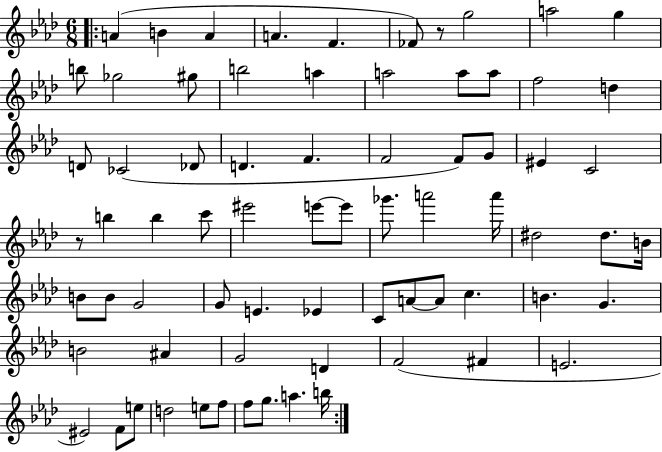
X:1
T:
M:6/8
L:1/8
K:Ab
|: (=A2 =B2 =A2 | =A3 F3 | _F) z g4 | =a4 g2 |
=b _g4 ^g | =b4 =a2 | =a4 =a =a | f4 =d2 |
=D (_C4 _D | =D3 F3 | F4 F) G | ^E2 C4 |
z =b2 =b2 c' | ^e'4 =e'- =e' | _g'3/2 =a'4 =a'/2 | ^d4 ^d3/2 =B/2 |
=B =B G4 | G =E3 _E2 | C =A- =A c3 | =B3 G3 |
=B4 ^A2 | G4 =D2 | (F4 ^F2 | =E6 |
^E4) F =e | =d4 =e f | f g3/2 =a3 =b/2 :|